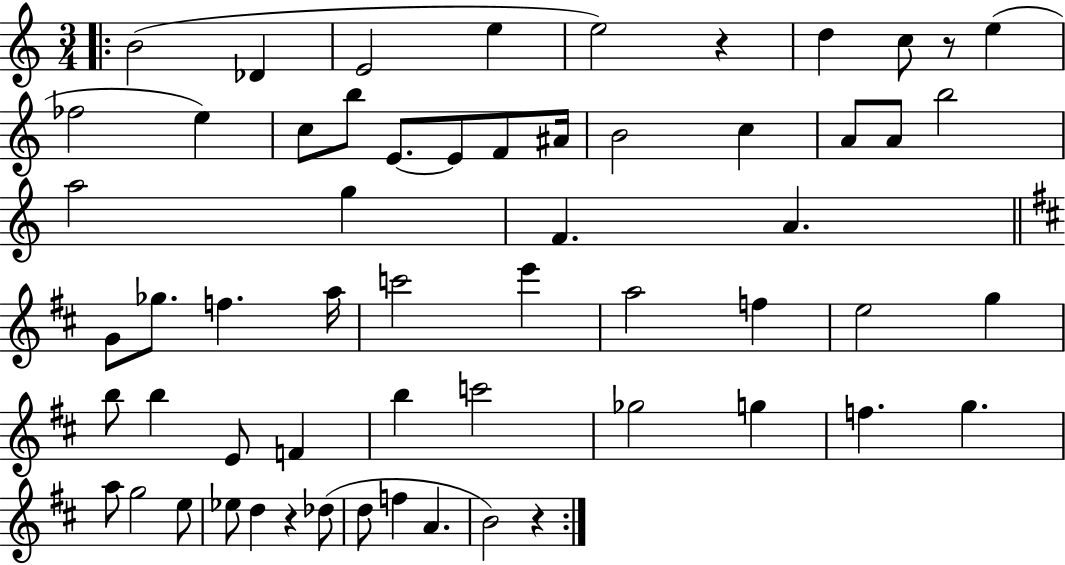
X:1
T:
M:3/4
L:1/8
K:C
|: (B4 _D2 | E4 e2 | e4) z2 | d2 c z (e2 |
_f4 e2) | c b E3/2- E F ^A/2 | B4 c2 | A A b4 |
a4 g2 | F3 A3 ||
K:Bm
G _g3/2 =f3 a/2 | =c'4 e'2 | a4 =f2 | e4 g2 |
b b2 E =F2 | b2 =c'4 | _g4 =g2 | =f3 g3 |
a g4 e | _e d2 z2 (_d | d =f2 A3 | B4) z2 :|